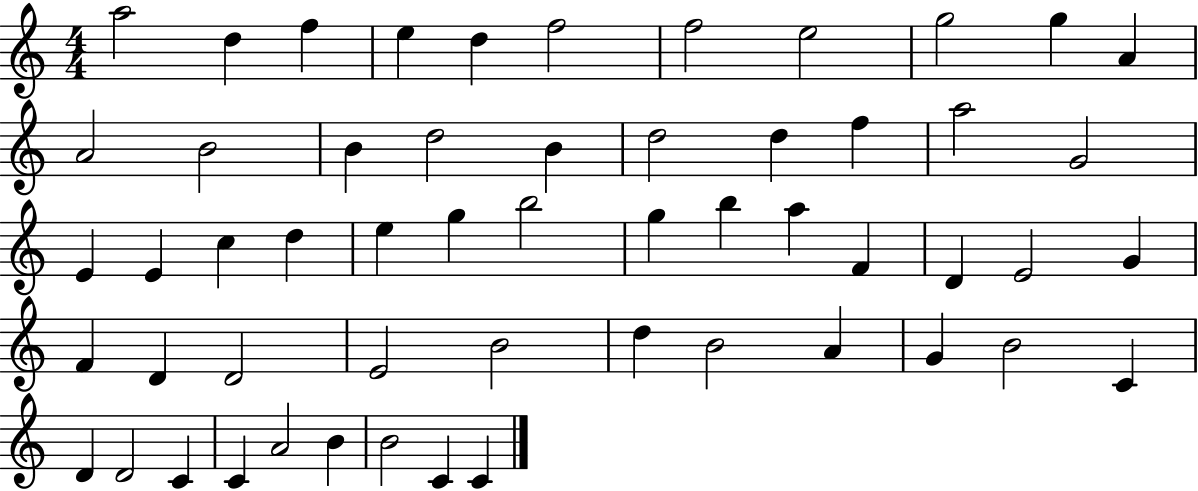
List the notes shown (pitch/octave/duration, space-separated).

A5/h D5/q F5/q E5/q D5/q F5/h F5/h E5/h G5/h G5/q A4/q A4/h B4/h B4/q D5/h B4/q D5/h D5/q F5/q A5/h G4/h E4/q E4/q C5/q D5/q E5/q G5/q B5/h G5/q B5/q A5/q F4/q D4/q E4/h G4/q F4/q D4/q D4/h E4/h B4/h D5/q B4/h A4/q G4/q B4/h C4/q D4/q D4/h C4/q C4/q A4/h B4/q B4/h C4/q C4/q